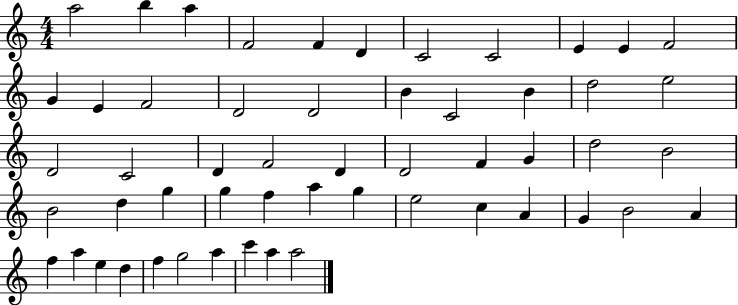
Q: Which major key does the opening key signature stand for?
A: C major